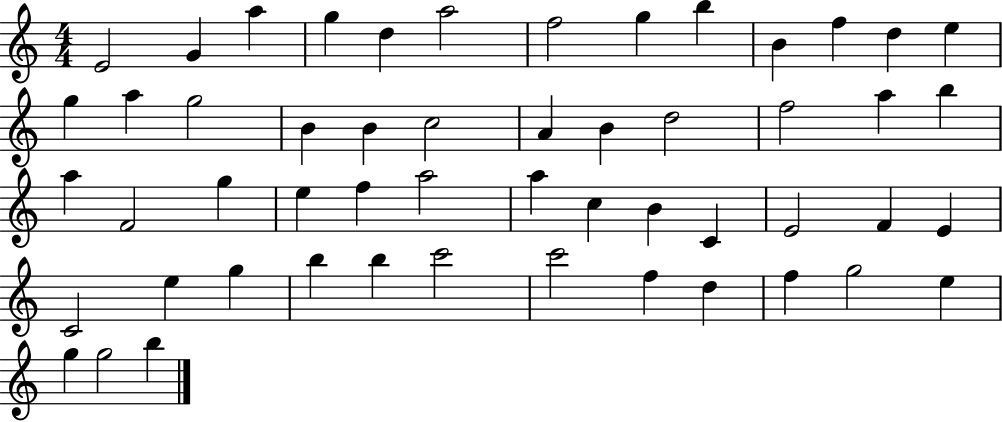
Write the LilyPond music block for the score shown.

{
  \clef treble
  \numericTimeSignature
  \time 4/4
  \key c \major
  e'2 g'4 a''4 | g''4 d''4 a''2 | f''2 g''4 b''4 | b'4 f''4 d''4 e''4 | \break g''4 a''4 g''2 | b'4 b'4 c''2 | a'4 b'4 d''2 | f''2 a''4 b''4 | \break a''4 f'2 g''4 | e''4 f''4 a''2 | a''4 c''4 b'4 c'4 | e'2 f'4 e'4 | \break c'2 e''4 g''4 | b''4 b''4 c'''2 | c'''2 f''4 d''4 | f''4 g''2 e''4 | \break g''4 g''2 b''4 | \bar "|."
}